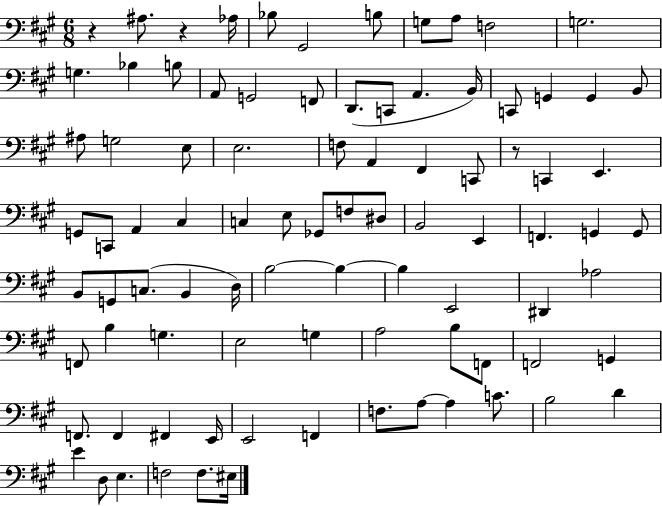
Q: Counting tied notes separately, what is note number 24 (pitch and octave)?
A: A#3